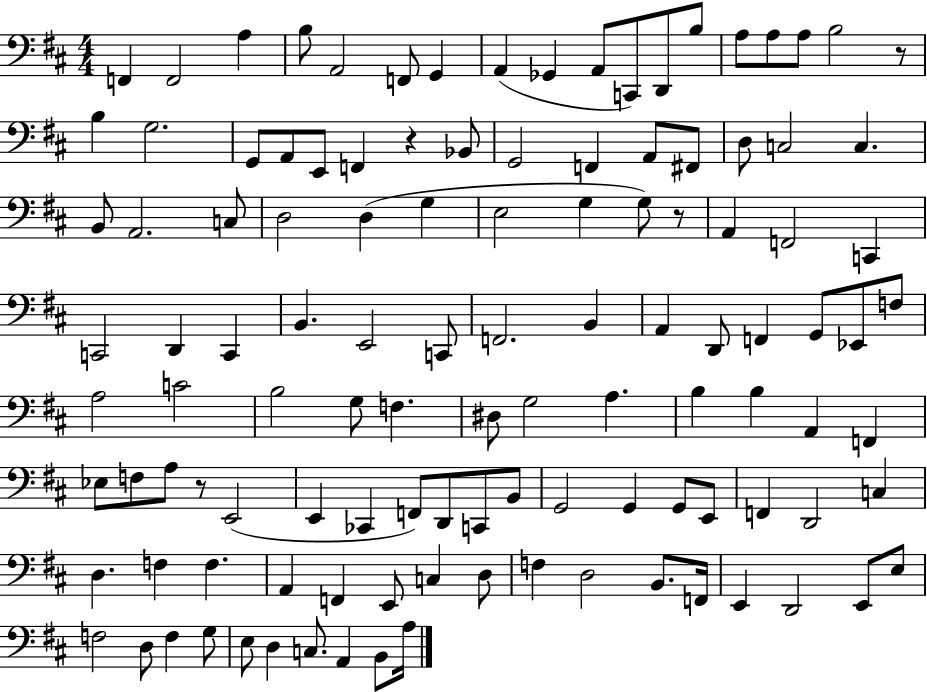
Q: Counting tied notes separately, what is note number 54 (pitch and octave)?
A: F2